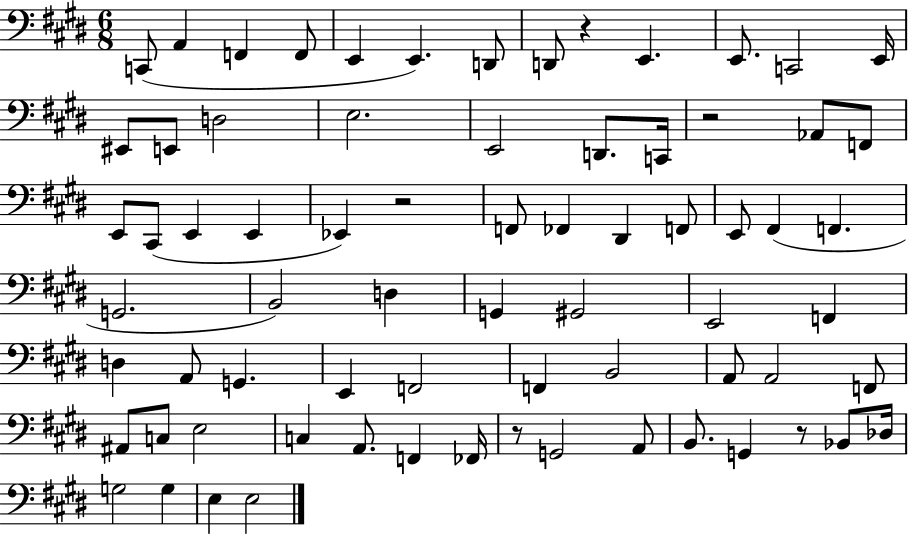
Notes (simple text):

C2/e A2/q F2/q F2/e E2/q E2/q. D2/e D2/e R/q E2/q. E2/e. C2/h E2/s E#2/e E2/e D3/h E3/h. E2/h D2/e. C2/s R/h Ab2/e F2/e E2/e C#2/e E2/q E2/q Eb2/q R/h F2/e Fb2/q D#2/q F2/e E2/e F#2/q F2/q. G2/h. B2/h D3/q G2/q G#2/h E2/h F2/q D3/q A2/e G2/q. E2/q F2/h F2/q B2/h A2/e A2/h F2/e A#2/e C3/e E3/h C3/q A2/e. F2/q Fb2/s R/e G2/h A2/e B2/e. G2/q R/e Bb2/e Db3/s G3/h G3/q E3/q E3/h